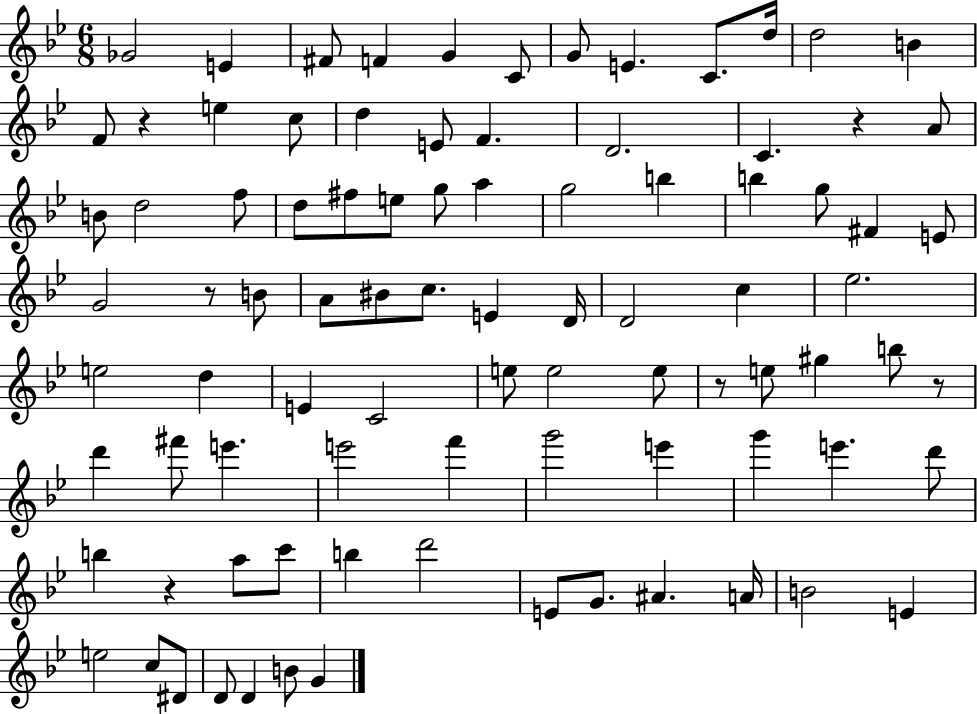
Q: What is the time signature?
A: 6/8